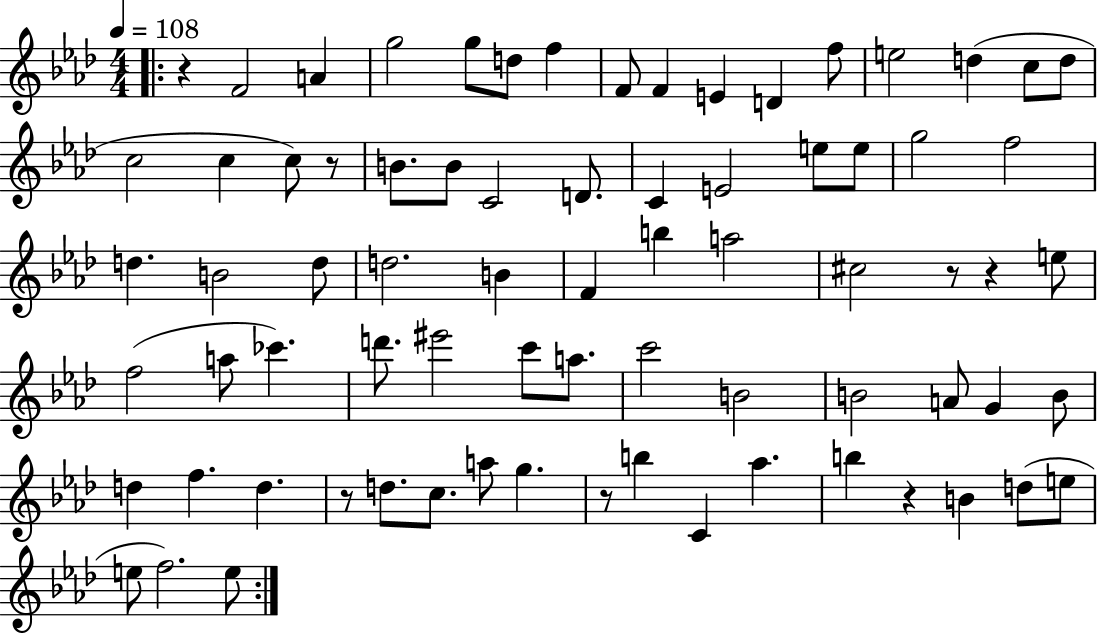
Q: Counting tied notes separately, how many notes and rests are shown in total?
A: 75